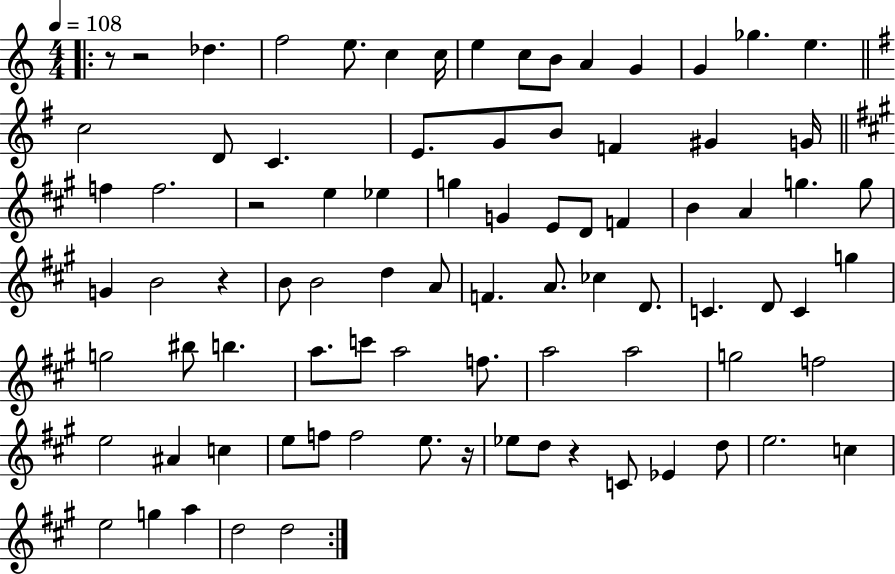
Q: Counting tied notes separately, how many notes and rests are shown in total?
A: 85